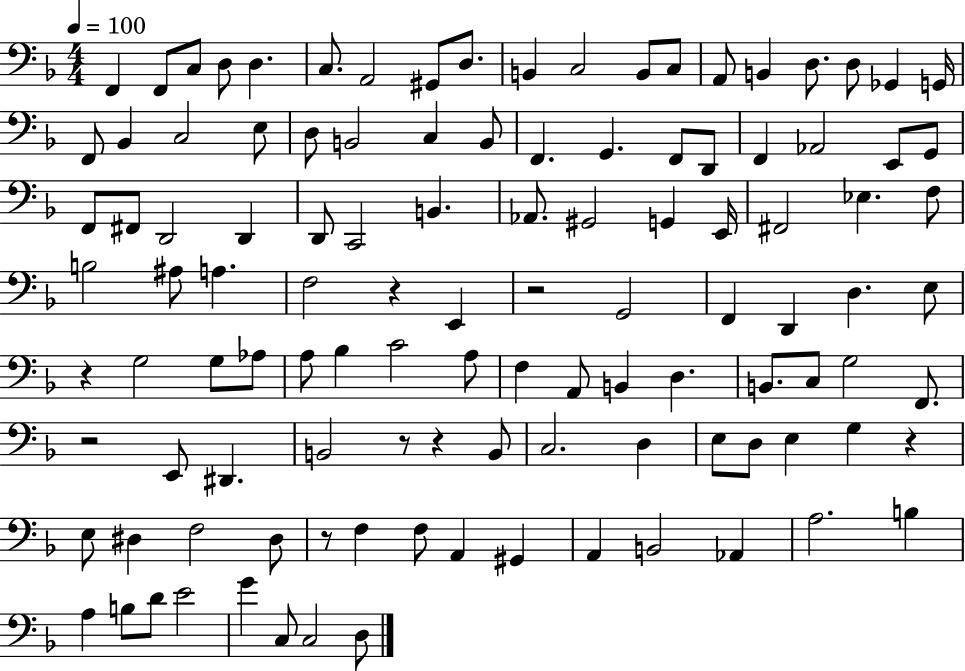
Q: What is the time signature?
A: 4/4